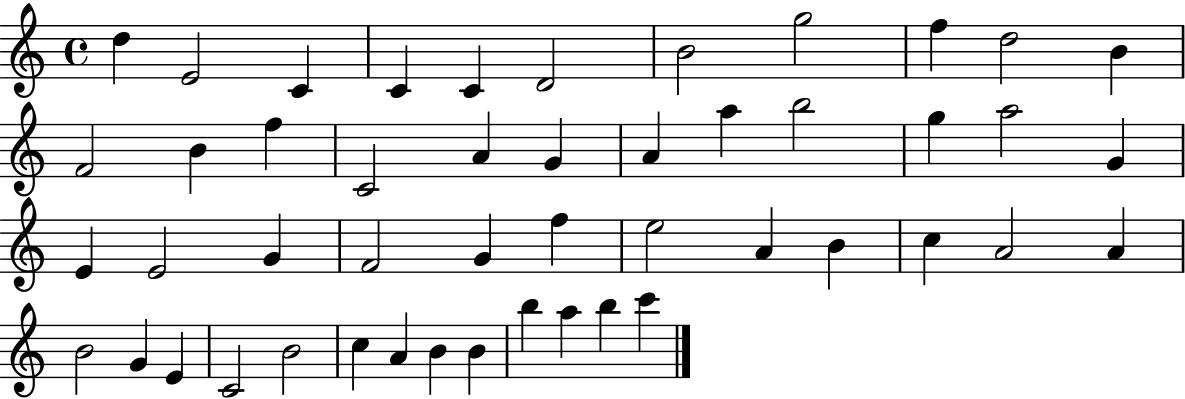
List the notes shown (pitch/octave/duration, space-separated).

D5/q E4/h C4/q C4/q C4/q D4/h B4/h G5/h F5/q D5/h B4/q F4/h B4/q F5/q C4/h A4/q G4/q A4/q A5/q B5/h G5/q A5/h G4/q E4/q E4/h G4/q F4/h G4/q F5/q E5/h A4/q B4/q C5/q A4/h A4/q B4/h G4/q E4/q C4/h B4/h C5/q A4/q B4/q B4/q B5/q A5/q B5/q C6/q